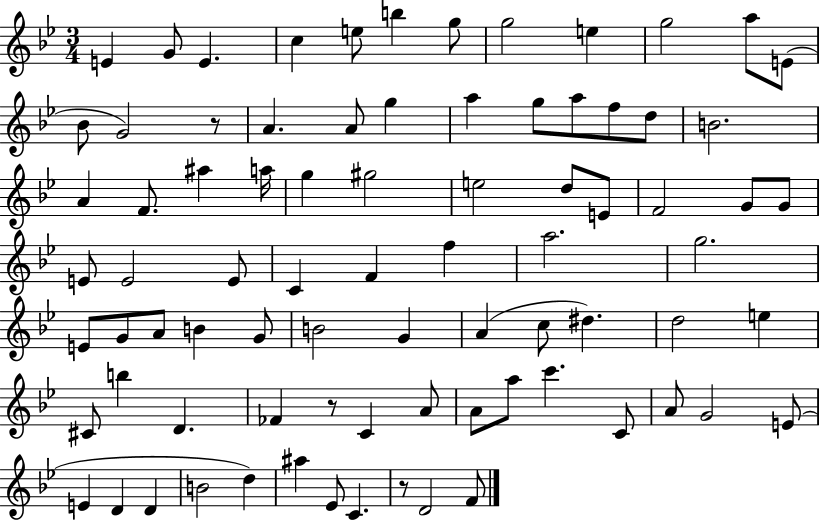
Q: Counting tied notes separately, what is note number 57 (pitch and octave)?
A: B5